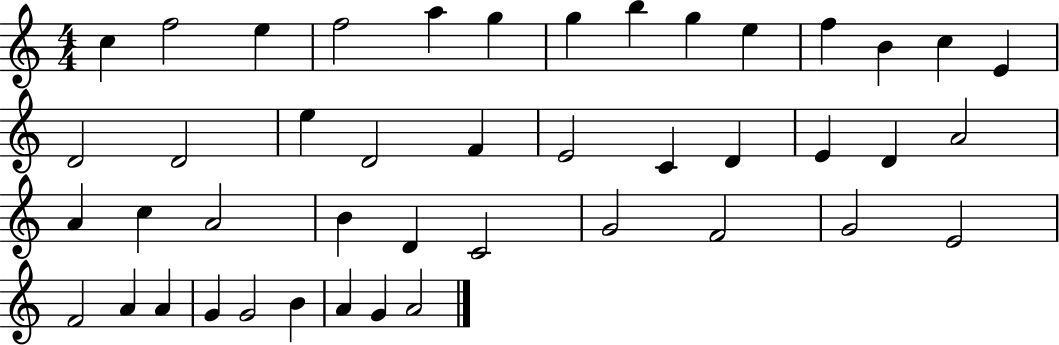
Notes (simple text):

C5/q F5/h E5/q F5/h A5/q G5/q G5/q B5/q G5/q E5/q F5/q B4/q C5/q E4/q D4/h D4/h E5/q D4/h F4/q E4/h C4/q D4/q E4/q D4/q A4/h A4/q C5/q A4/h B4/q D4/q C4/h G4/h F4/h G4/h E4/h F4/h A4/q A4/q G4/q G4/h B4/q A4/q G4/q A4/h